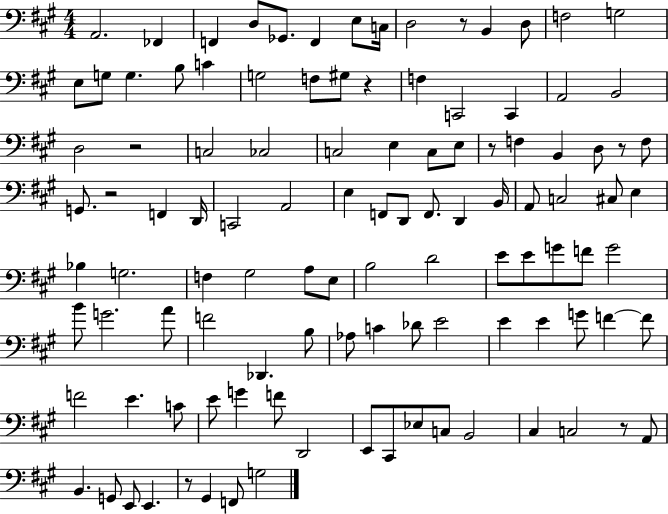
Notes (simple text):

A2/h. Fb2/q F2/q D3/e Gb2/e. F2/q E3/e C3/s D3/h R/e B2/q D3/e F3/h G3/h E3/e G3/e G3/q. B3/e C4/q G3/h F3/e G#3/e R/q F3/q C2/h C2/q A2/h B2/h D3/h R/h C3/h Cb3/h C3/h E3/q C3/e E3/e R/e F3/q B2/q D3/e R/e F3/e G2/e. R/h F2/q D2/s C2/h A2/h E3/q F2/e D2/e F2/e. D2/q B2/s A2/e C3/h C#3/e E3/q Bb3/q G3/h. F3/q G#3/h A3/e E3/e B3/h D4/h E4/e E4/e G4/e F4/e G4/h B4/e G4/h. A4/e F4/h Db2/q. B3/e Ab3/e C4/q Db4/e E4/h E4/q E4/q G4/e F4/q F4/e F4/h E4/q. C4/e E4/e G4/q F4/e D2/h E2/e C#2/e Eb3/e C3/e B2/h C#3/q C3/h R/e A2/e B2/q. G2/e E2/e E2/q. R/e G#2/q F2/e G3/h